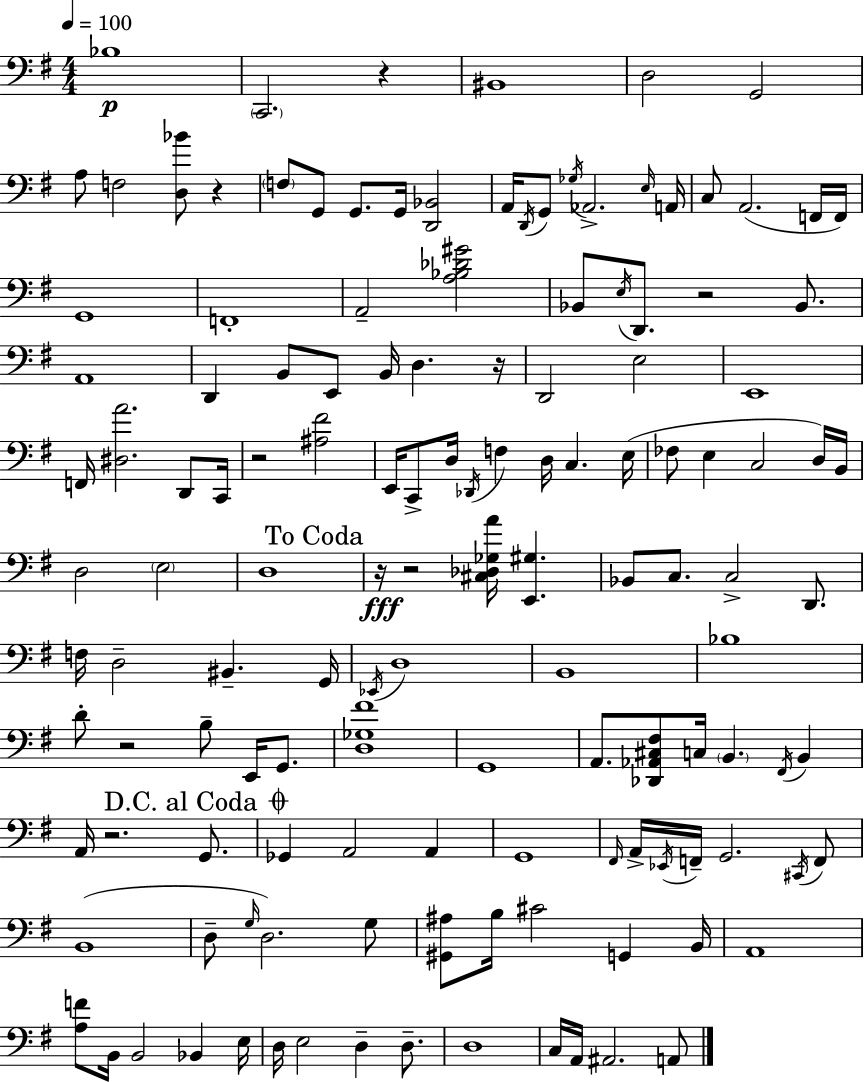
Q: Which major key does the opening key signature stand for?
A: G major